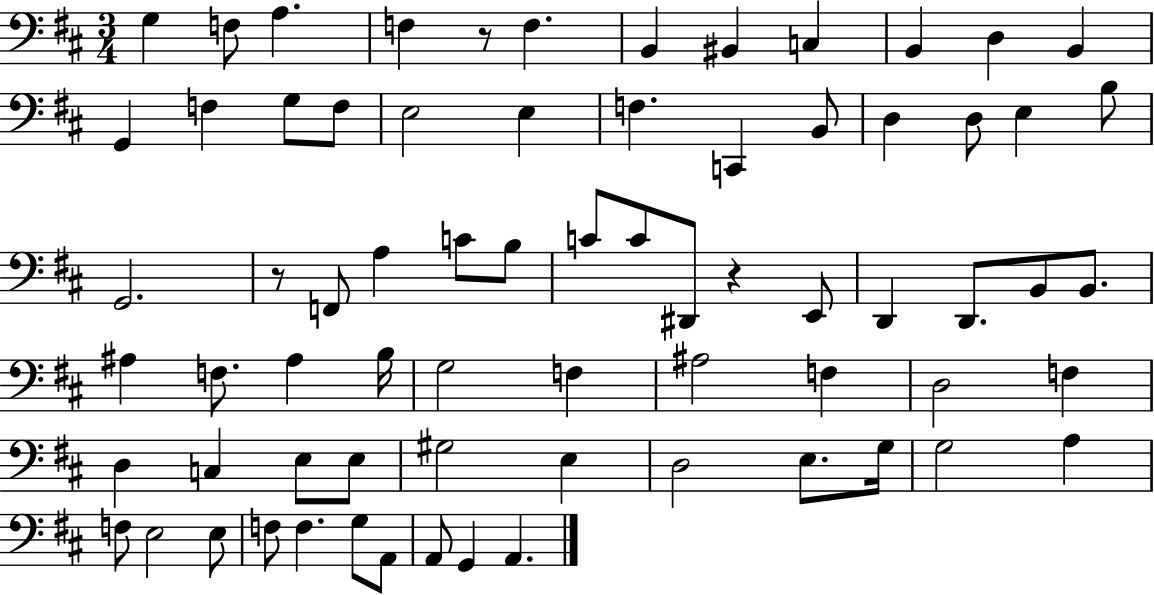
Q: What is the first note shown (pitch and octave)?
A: G3